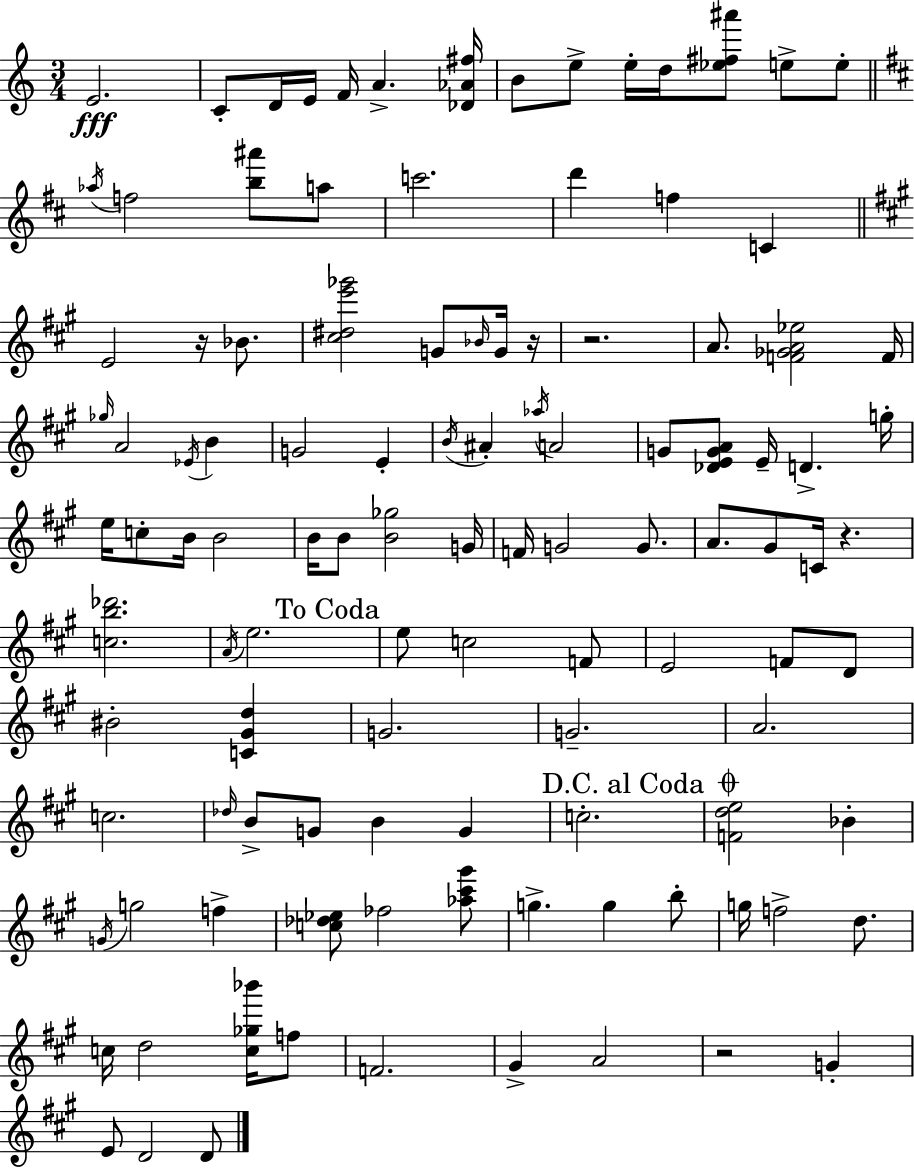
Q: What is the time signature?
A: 3/4